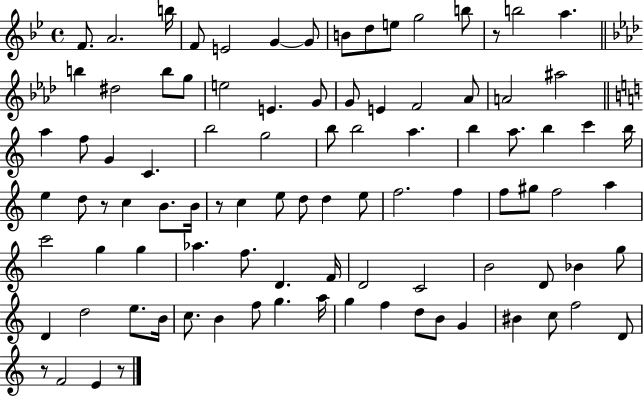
{
  \clef treble
  \time 4/4
  \defaultTimeSignature
  \key bes \major
  f'8. a'2. b''16 | f'8 e'2 g'4~ g'8 | b'8 d''8 e''8 g''2 b''8 | r8 b''2 a''4. | \break \bar "||" \break \key aes \major b''4 dis''2 b''8 g''8 | e''2 e'4. g'8 | g'8 e'4 f'2 aes'8 | a'2 ais''2 | \break \bar "||" \break \key c \major a''4 f''8 g'4 c'4. | b''2 g''2 | b''8 b''2 a''4. | b''4 a''8. b''4 c'''4 b''16 | \break e''4 d''8 r8 c''4 b'8. b'16 | r8 c''4 e''8 d''8 d''4 e''8 | f''2. f''4 | f''8 gis''8 f''2 a''4 | \break c'''2 g''4 g''4 | aes''4. f''8. d'4. f'16 | d'2 c'2 | b'2 d'8 bes'4 g''8 | \break d'4 d''2 e''8. b'16 | c''8. b'4 f''8 g''4. a''16 | g''4 f''4 d''8 b'8 g'4 | bis'4 c''8 f''2 d'8 | \break r8 f'2 e'4 r8 | \bar "|."
}